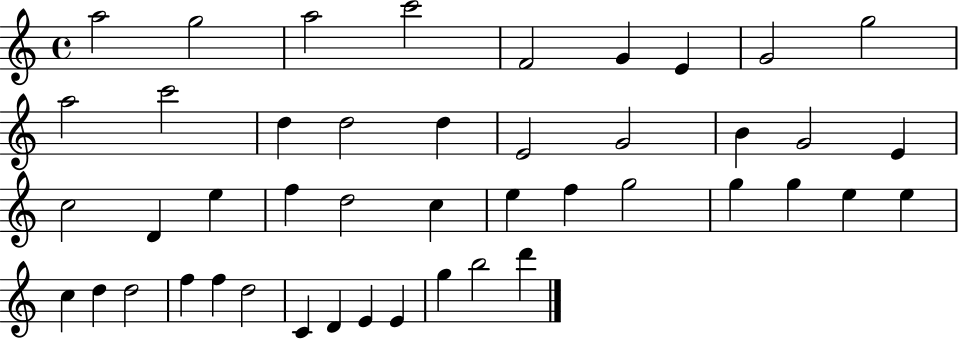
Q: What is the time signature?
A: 4/4